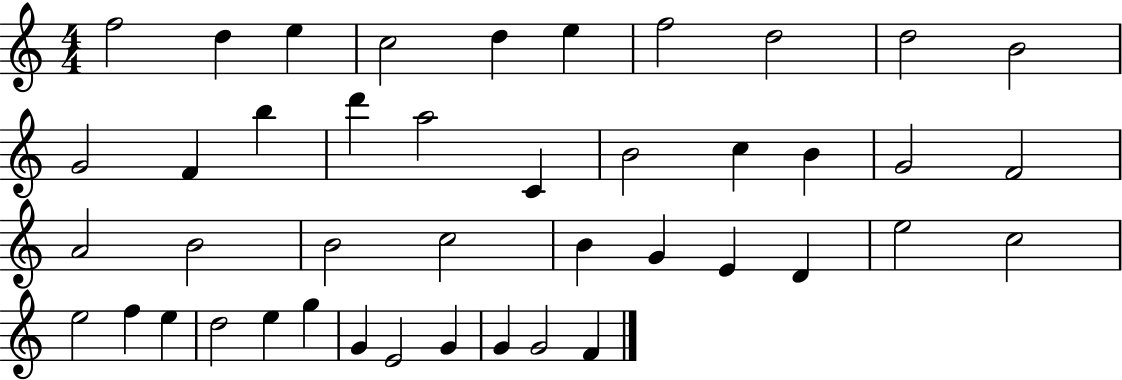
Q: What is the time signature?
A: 4/4